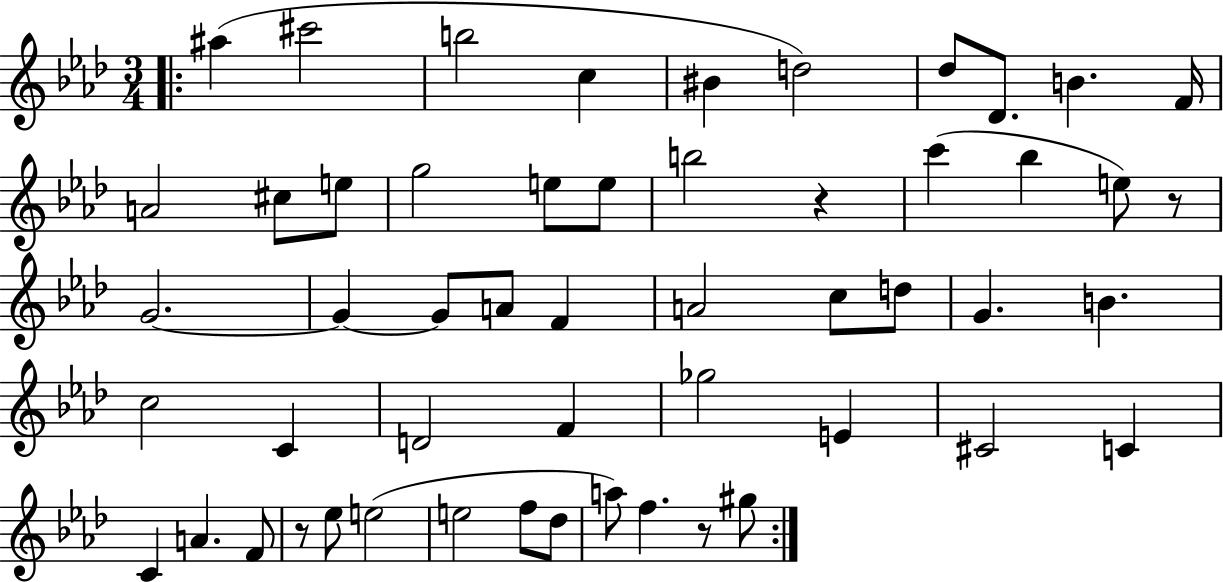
A#5/q C#6/h B5/h C5/q B#4/q D5/h Db5/e Db4/e. B4/q. F4/s A4/h C#5/e E5/e G5/h E5/e E5/e B5/h R/q C6/q Bb5/q E5/e R/e G4/h. G4/q G4/e A4/e F4/q A4/h C5/e D5/e G4/q. B4/q. C5/h C4/q D4/h F4/q Gb5/h E4/q C#4/h C4/q C4/q A4/q. F4/e R/e Eb5/e E5/h E5/h F5/e Db5/e A5/e F5/q. R/e G#5/e